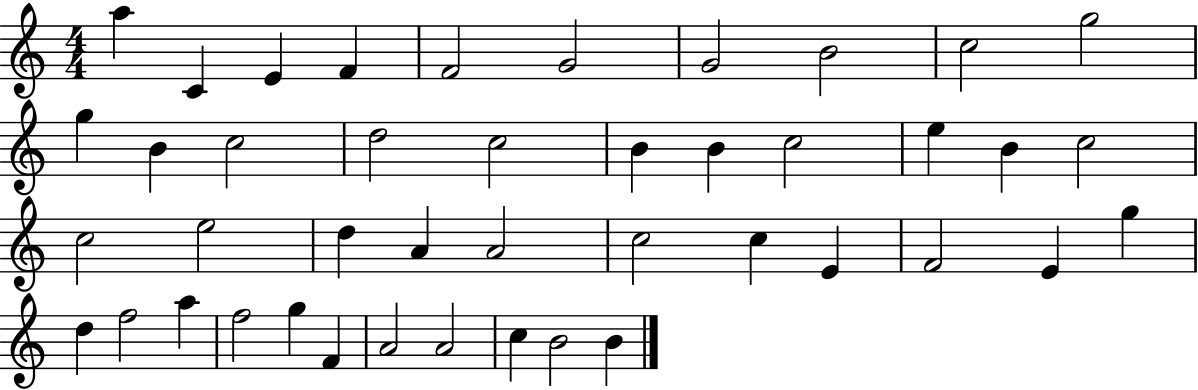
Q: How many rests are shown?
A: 0